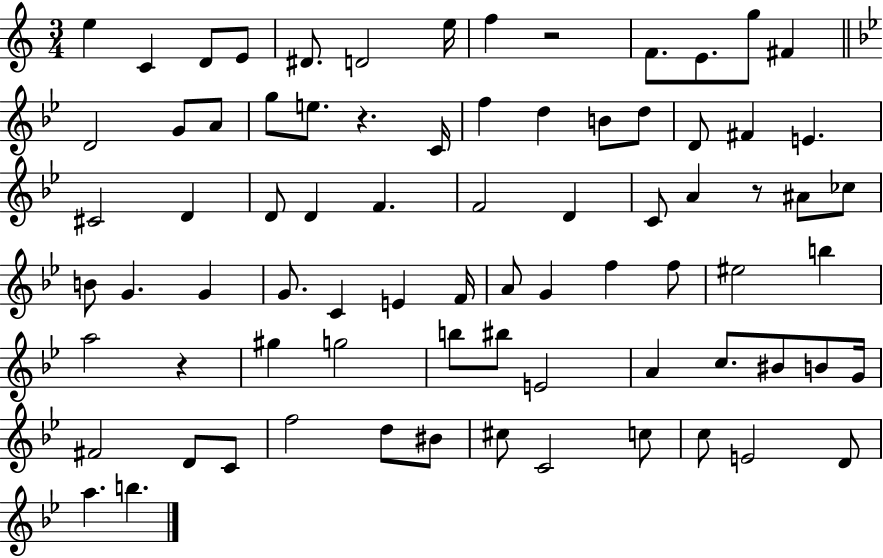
{
  \clef treble
  \numericTimeSignature
  \time 3/4
  \key c \major
  e''4 c'4 d'8 e'8 | dis'8. d'2 e''16 | f''4 r2 | f'8. e'8. g''8 fis'4 | \break \bar "||" \break \key bes \major d'2 g'8 a'8 | g''8 e''8. r4. c'16 | f''4 d''4 b'8 d''8 | d'8 fis'4 e'4. | \break cis'2 d'4 | d'8 d'4 f'4. | f'2 d'4 | c'8 a'4 r8 ais'8 ces''8 | \break b'8 g'4. g'4 | g'8. c'4 e'4 f'16 | a'8 g'4 f''4 f''8 | eis''2 b''4 | \break a''2 r4 | gis''4 g''2 | b''8 bis''8 e'2 | a'4 c''8. bis'8 b'8 g'16 | \break fis'2 d'8 c'8 | f''2 d''8 bis'8 | cis''8 c'2 c''8 | c''8 e'2 d'8 | \break a''4. b''4. | \bar "|."
}